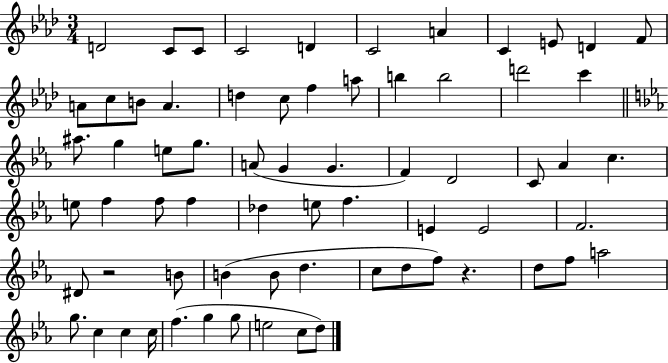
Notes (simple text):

D4/h C4/e C4/e C4/h D4/q C4/h A4/q C4/q E4/e D4/q F4/e A4/e C5/e B4/e A4/q. D5/q C5/e F5/q A5/e B5/q B5/h D6/h C6/q A#5/e. G5/q E5/e G5/e. A4/e G4/q G4/q. F4/q D4/h C4/e Ab4/q C5/q. E5/e F5/q F5/e F5/q Db5/q E5/e F5/q. E4/q E4/h F4/h. D#4/e R/h B4/e B4/q B4/e D5/q. C5/e D5/e F5/e R/q. D5/e F5/e A5/h G5/e. C5/q C5/q C5/s F5/q. G5/q G5/e E5/h C5/e D5/e